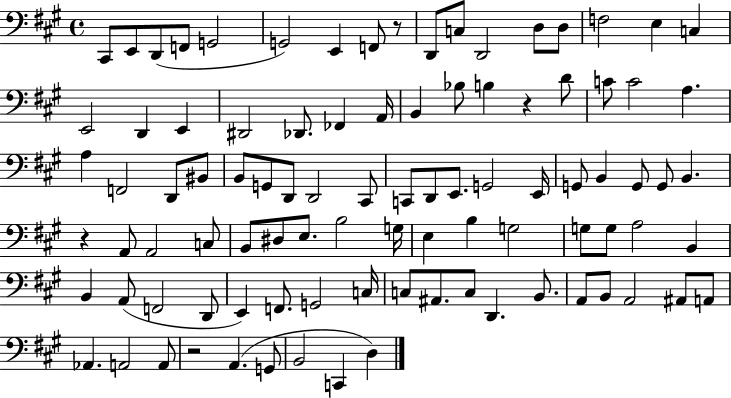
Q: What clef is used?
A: bass